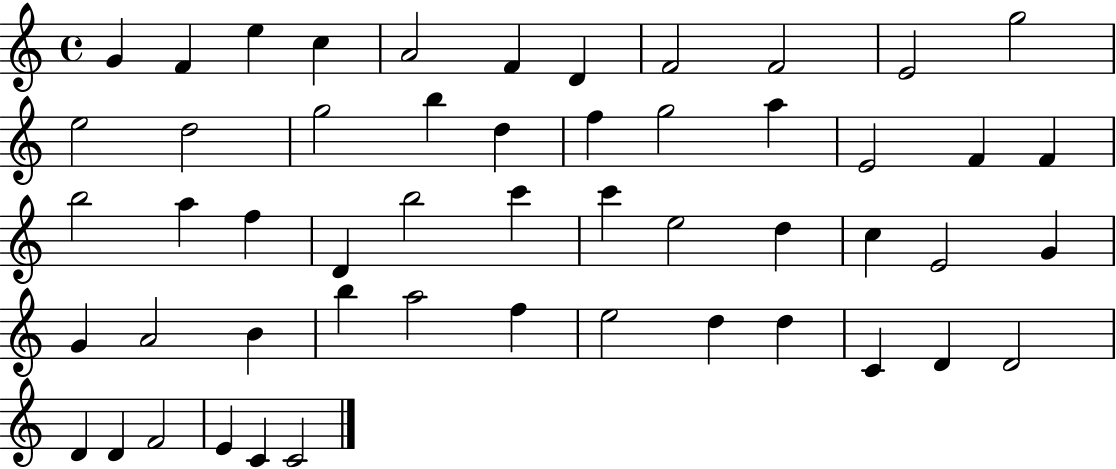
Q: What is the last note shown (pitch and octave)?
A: C4